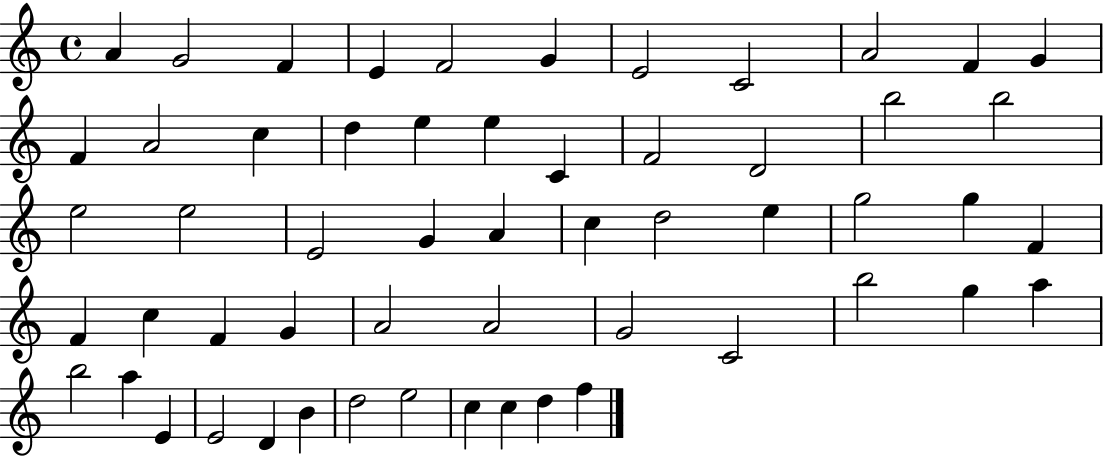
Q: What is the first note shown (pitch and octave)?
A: A4